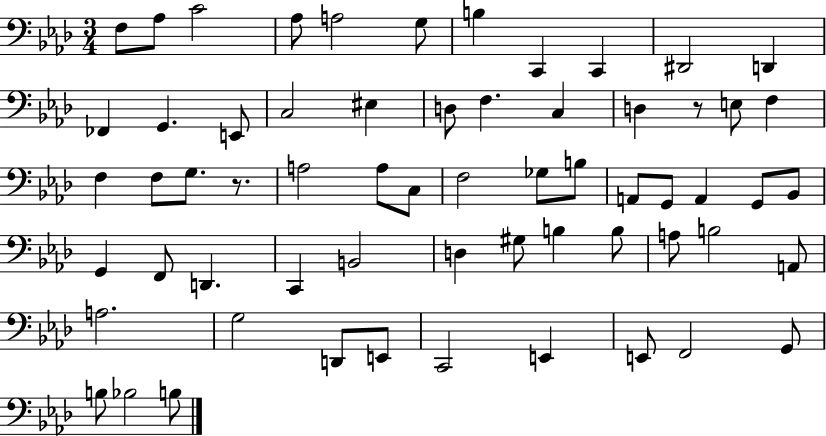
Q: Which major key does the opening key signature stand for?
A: Ab major